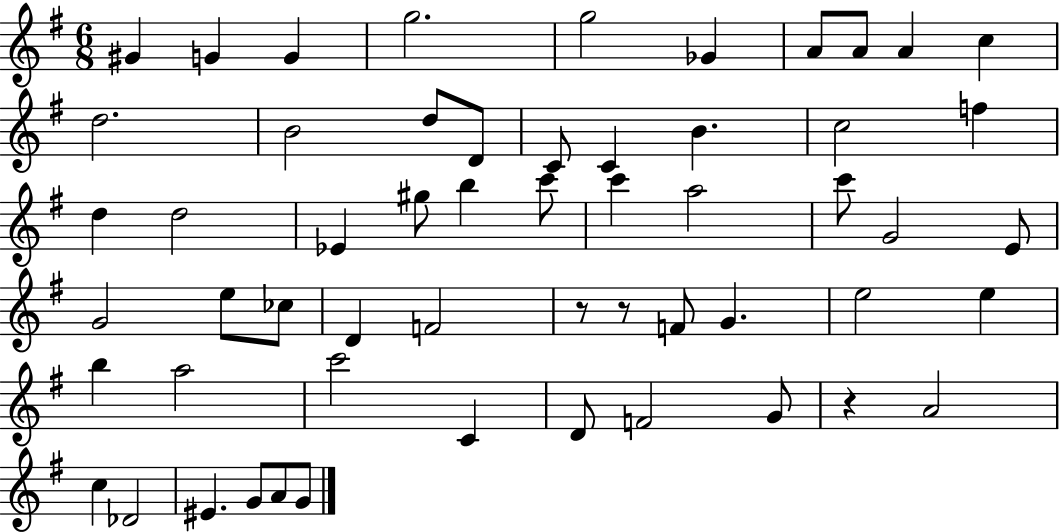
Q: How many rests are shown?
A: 3